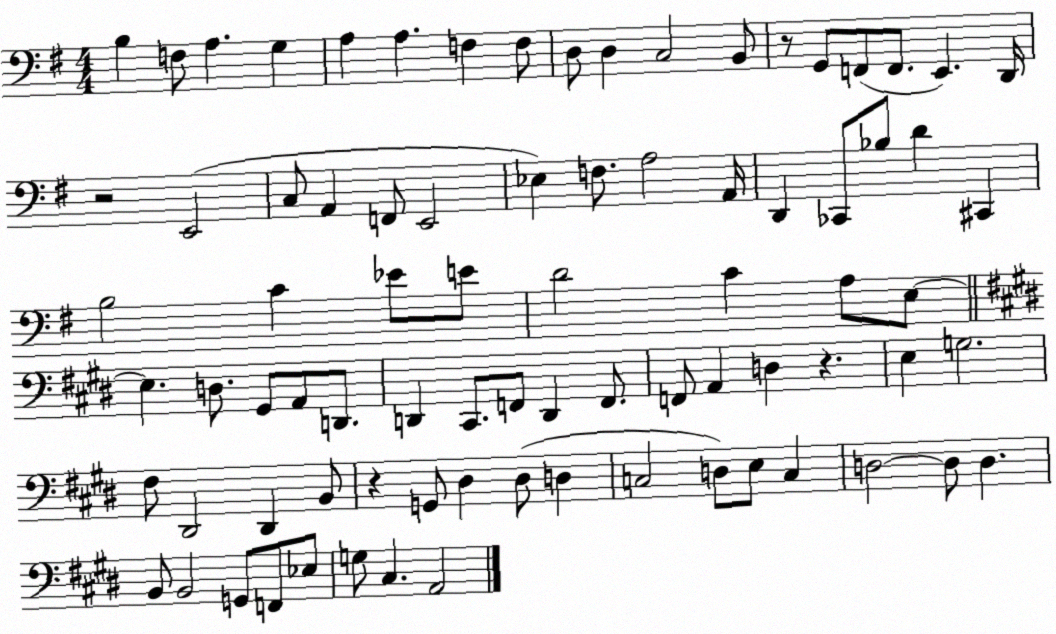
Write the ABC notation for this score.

X:1
T:
M:4/4
L:1/8
K:G clef=bass
B,2 =F, A,3 G,2 | A,2 A,3 =F,2 =F, | D, D,2 C,4 B,, | z G,, (=F,, =F,,3/2 E,,3) D,,/2 |
z4 (E,,4 | C, A,,2 =F,, E,,4 | _E,2) =F,3/2 A,4 A,,/2 | D,,2 _C,, _B, D2 ^C,,2 |
B,4 C2 _E =E | D4 C2 A, E,- ||
K:E clef=bass
E,3 =D,3/2 G,, A,, =D,,3/2 | =D,,2 C,,3/2 =F,, =D,,2 =F,,3/2 | =F,, A,,2 =D,2 z3 | E,2 =G,6 |
F, D,,4 D,,2 B,, | z2 =G,, D,2 (D, =D,2 | =C,4 =D,) E, =C,2 | =D,4- =D, =D,3 |
B,, B,,4 =G,, =F,, _E, | =G, C,3 A,,4 |]